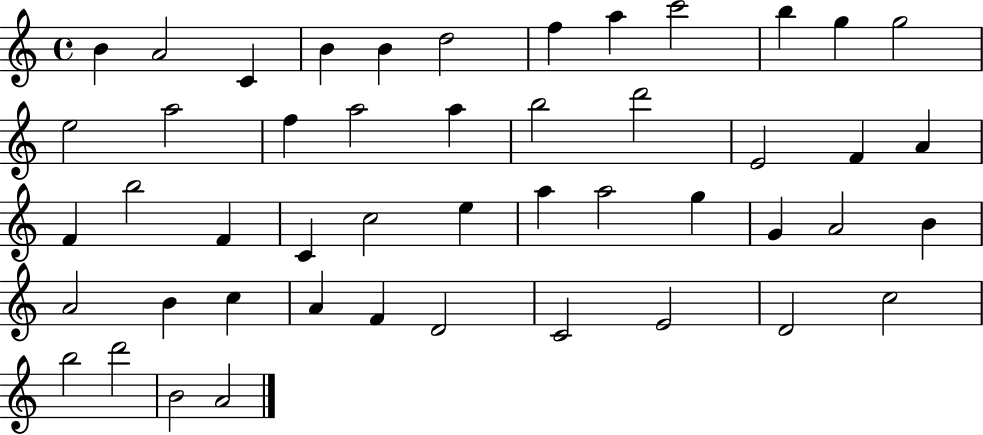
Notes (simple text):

B4/q A4/h C4/q B4/q B4/q D5/h F5/q A5/q C6/h B5/q G5/q G5/h E5/h A5/h F5/q A5/h A5/q B5/h D6/h E4/h F4/q A4/q F4/q B5/h F4/q C4/q C5/h E5/q A5/q A5/h G5/q G4/q A4/h B4/q A4/h B4/q C5/q A4/q F4/q D4/h C4/h E4/h D4/h C5/h B5/h D6/h B4/h A4/h